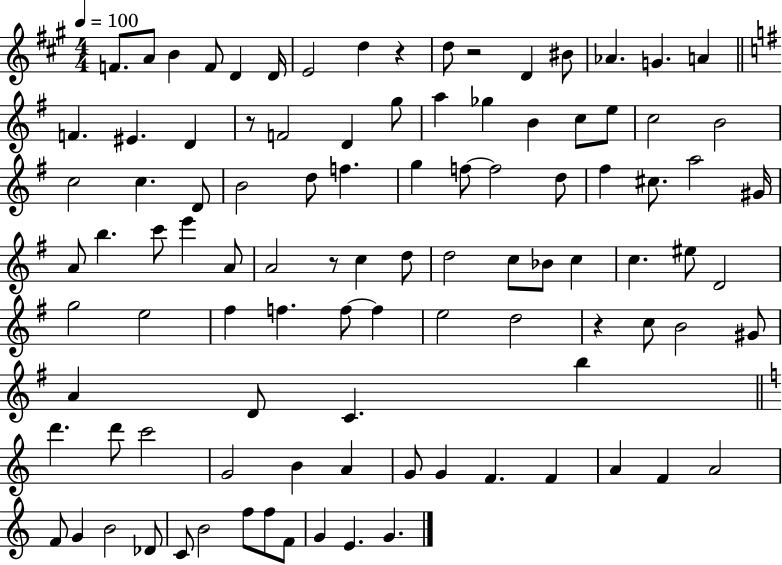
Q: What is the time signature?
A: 4/4